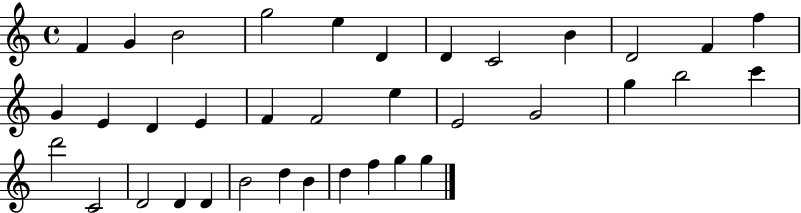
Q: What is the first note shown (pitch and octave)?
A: F4